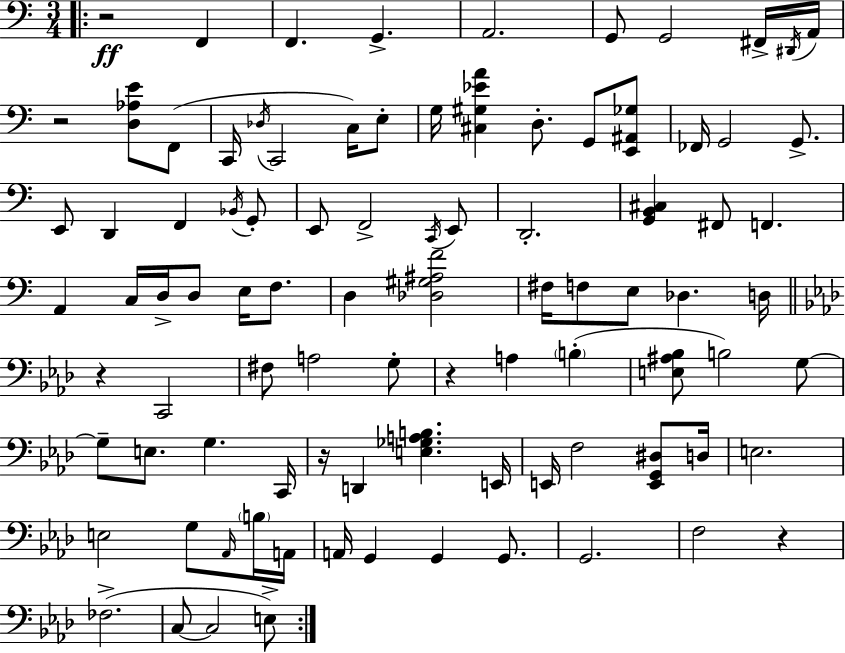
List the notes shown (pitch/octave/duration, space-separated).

R/h F2/q F2/q. G2/q. A2/h. G2/e G2/h F#2/s {D#2/s} A2/s R/h [D3,Ab3,E4]/e F2/e C2/s {Db3/s} C2/h C3/s E3/e G3/s [C#3,G#3,Eb4,A4]/q D3/e. G2/e [E2,A#2,Gb3]/e Fb2/s G2/h G2/e. E2/e D2/q F2/q {Bb2/s} G2/e E2/e F2/h {C2/s} E2/e D2/h. [G2,B2,C#3]/q F#2/e F2/q. A2/q C3/s D3/s D3/e E3/s F3/e. D3/q [Db3,G#3,A#3,F4]/h F#3/s F3/e E3/e Db3/q. D3/s R/q C2/h F#3/e A3/h G3/e R/q A3/q B3/q [E3,A#3,Bb3]/e B3/h G3/e G3/e E3/e. G3/q. C2/s R/s D2/q [E3,Gb3,A3,B3]/q. E2/s E2/s F3/h [E2,G2,D#3]/e D3/s E3/h. E3/h G3/e {Ab2/s} B3/s A2/s A2/s G2/q G2/q G2/e. G2/h. F3/h R/q Fb3/h. C3/e C3/h E3/e